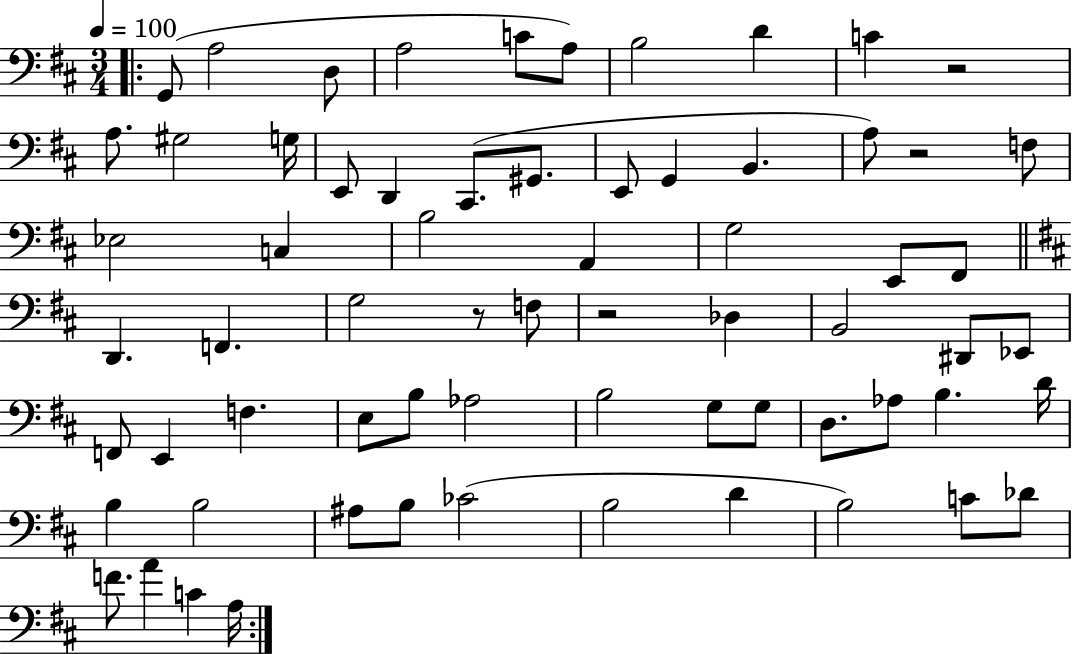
{
  \clef bass
  \numericTimeSignature
  \time 3/4
  \key d \major
  \tempo 4 = 100
  \repeat volta 2 { \bar ".|:" g,8( a2 d8 | a2 c'8 a8) | b2 d'4 | c'4 r2 | \break a8. gis2 g16 | e,8 d,4 cis,8.( gis,8. | e,8 g,4 b,4. | a8) r2 f8 | \break ees2 c4 | b2 a,4 | g2 e,8 fis,8 | \bar "||" \break \key d \major d,4. f,4. | g2 r8 f8 | r2 des4 | b,2 dis,8 ees,8 | \break f,8 e,4 f4. | e8 b8 aes2 | b2 g8 g8 | d8. aes8 b4. d'16 | \break b4 b2 | ais8 b8 ces'2( | b2 d'4 | b2) c'8 des'8 | \break f'8. a'4 c'4 a16 | }
}